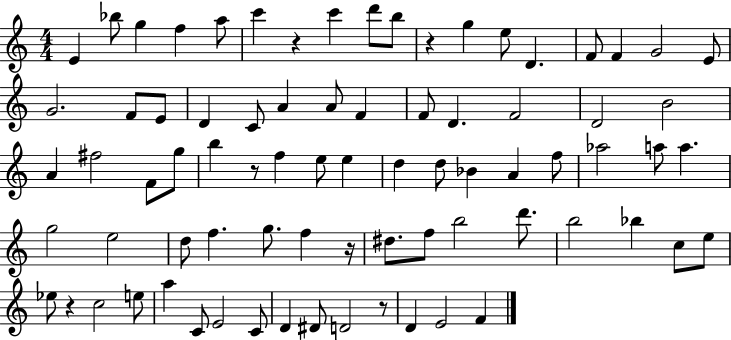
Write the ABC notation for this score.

X:1
T:
M:4/4
L:1/8
K:C
E2 _b g2 f2 a | c'2 z2 c'2 d' b | z2 g2 e D3 | F F2 G4 E |
G6 F E | D2 C A2 A F2 | F D3 F4 | D4 B4 |
A2 ^f4 =F g | b2 z f2 e e2 | d2 d _B2 A2 f | _a4 =a =a3 |
g4 e4 | d f3 g3/2 f2 z/2 | ^d3/2 f b4 =d'3/2 | b4 _b2 c e |
_e z2 c4 =e | a2 C E4 C | D2 ^D =D4 z | D2 E4 F2 |]